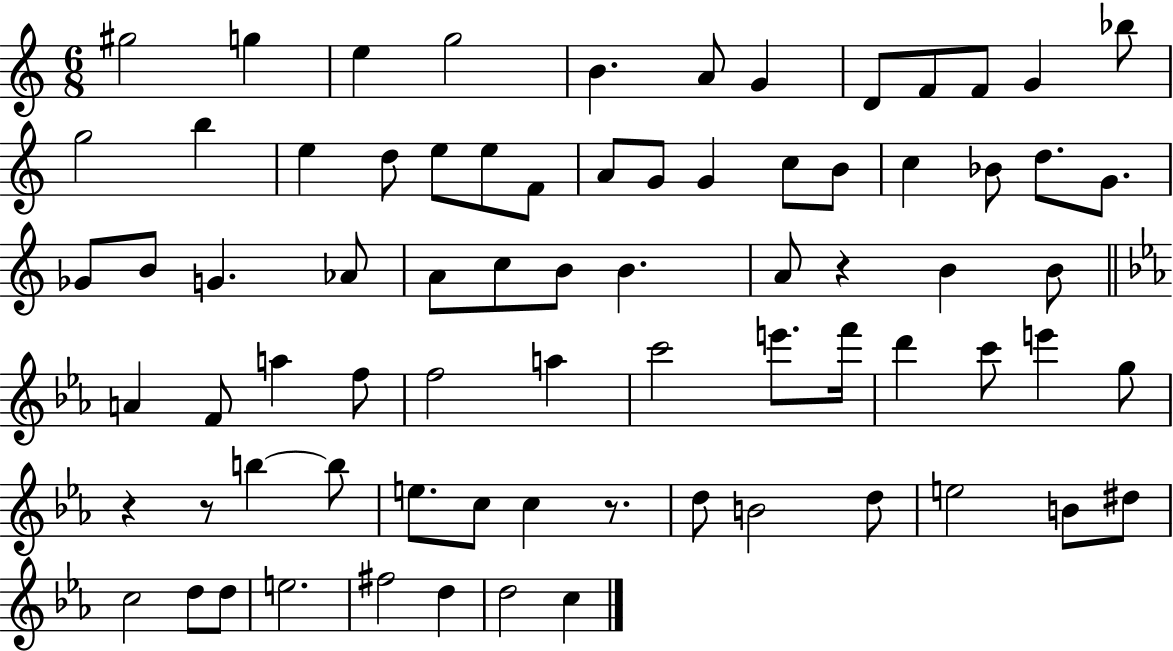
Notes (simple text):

G#5/h G5/q E5/q G5/h B4/q. A4/e G4/q D4/e F4/e F4/e G4/q Bb5/e G5/h B5/q E5/q D5/e E5/e E5/e F4/e A4/e G4/e G4/q C5/e B4/e C5/q Bb4/e D5/e. G4/e. Gb4/e B4/e G4/q. Ab4/e A4/e C5/e B4/e B4/q. A4/e R/q B4/q B4/e A4/q F4/e A5/q F5/e F5/h A5/q C6/h E6/e. F6/s D6/q C6/e E6/q G5/e R/q R/e B5/q B5/e E5/e. C5/e C5/q R/e. D5/e B4/h D5/e E5/h B4/e D#5/e C5/h D5/e D5/e E5/h. F#5/h D5/q D5/h C5/q